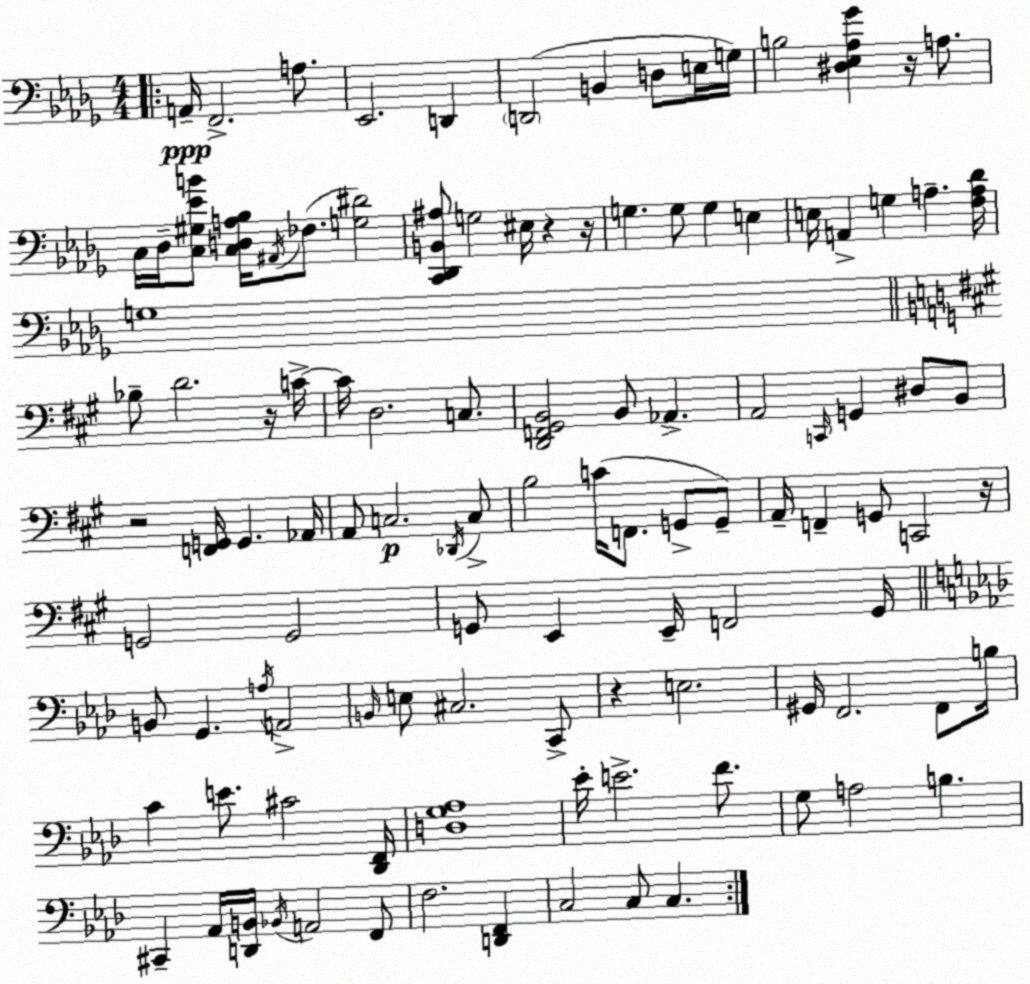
X:1
T:
M:4/4
L:1/8
K:Bbm clef=bass
|: !ppp!!tenuto!=A,,/2 !accent!F,,6 =A,3/2 | E,,6 =D,,2 | (=D,,4 =B,,2 =D, =E,/2 =G,/2) | =B,4 [^D,E,A,G]2 z/2 =A,3/2 |
C,/2 !tenuto!D,/2 [C,^G,E=B] [C,=D,=A,_B,]/2 {/^A,,/2} (_F,3/2 [=G,^D]4) | [C,,D,,=B,,^A,] =G,4 ^E,/2 z2 z/2 | =G,3 =G, =G,2 =E,2 | =E,/2 !accent!=A,,2 =G,2 !tenuto!=A,3 [F,=A,D]/2 |
=G,8 ||
K:A clef=bass
!tenuto!_B, D6 z/2 !accent!=C/2- | =C/2 D,6 =C,3/2 | [D,,=F,,G,,B,,]4 B,, !accent!_A,,3 | A,,4 {=C,,/2} =G,,2 ^D, B,, |
z4 [=F,,=G,,]/2 =G,,3 _A,,/2 | A,, !p!=C,6 {/_D,,/2} !accent!=C, | B,4 (=C/2 =F,,3/2 !accent!=G,, !tenuto!=G,,) | !tenuto!A,,/2 !tenuto!=F,,2 =G,, =C,,4 z/2 |
=G,,4 =G,,4 | =G,, E,,2 !tenuto!E,,/2 =F,,4 =G,,/2 ||
K:Ab clef=bass
=B,, G,,3 {/=A,/2} !accent!=A,,4 | {=B,,/2} =E, ^C,6 !accent!=C,, | z2 =E,6 | ^G,,/2 F,,6 F,, =B,/2 |
C2 =E3/2 ^C4 [D,,F,,]/2 | [=D,G,A,]8 | .E/2 !accent!=E6 F3/2 | G, =A,4 =B,3 |
!tenuto!^C,,2 A,,/2 [=D,,=B,,]/2 {/_B,,/2} =A,,4 F,, | F,6 [=D,,F,,]2 | C,4 C, C,3 :|